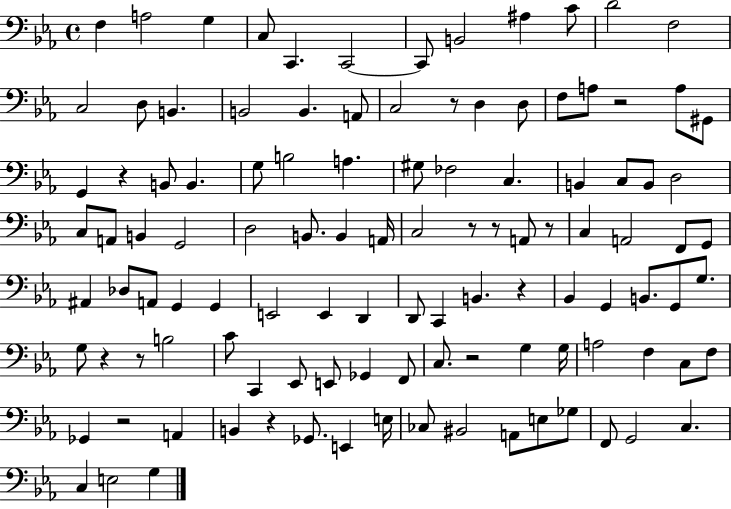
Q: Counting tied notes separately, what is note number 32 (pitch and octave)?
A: G#3